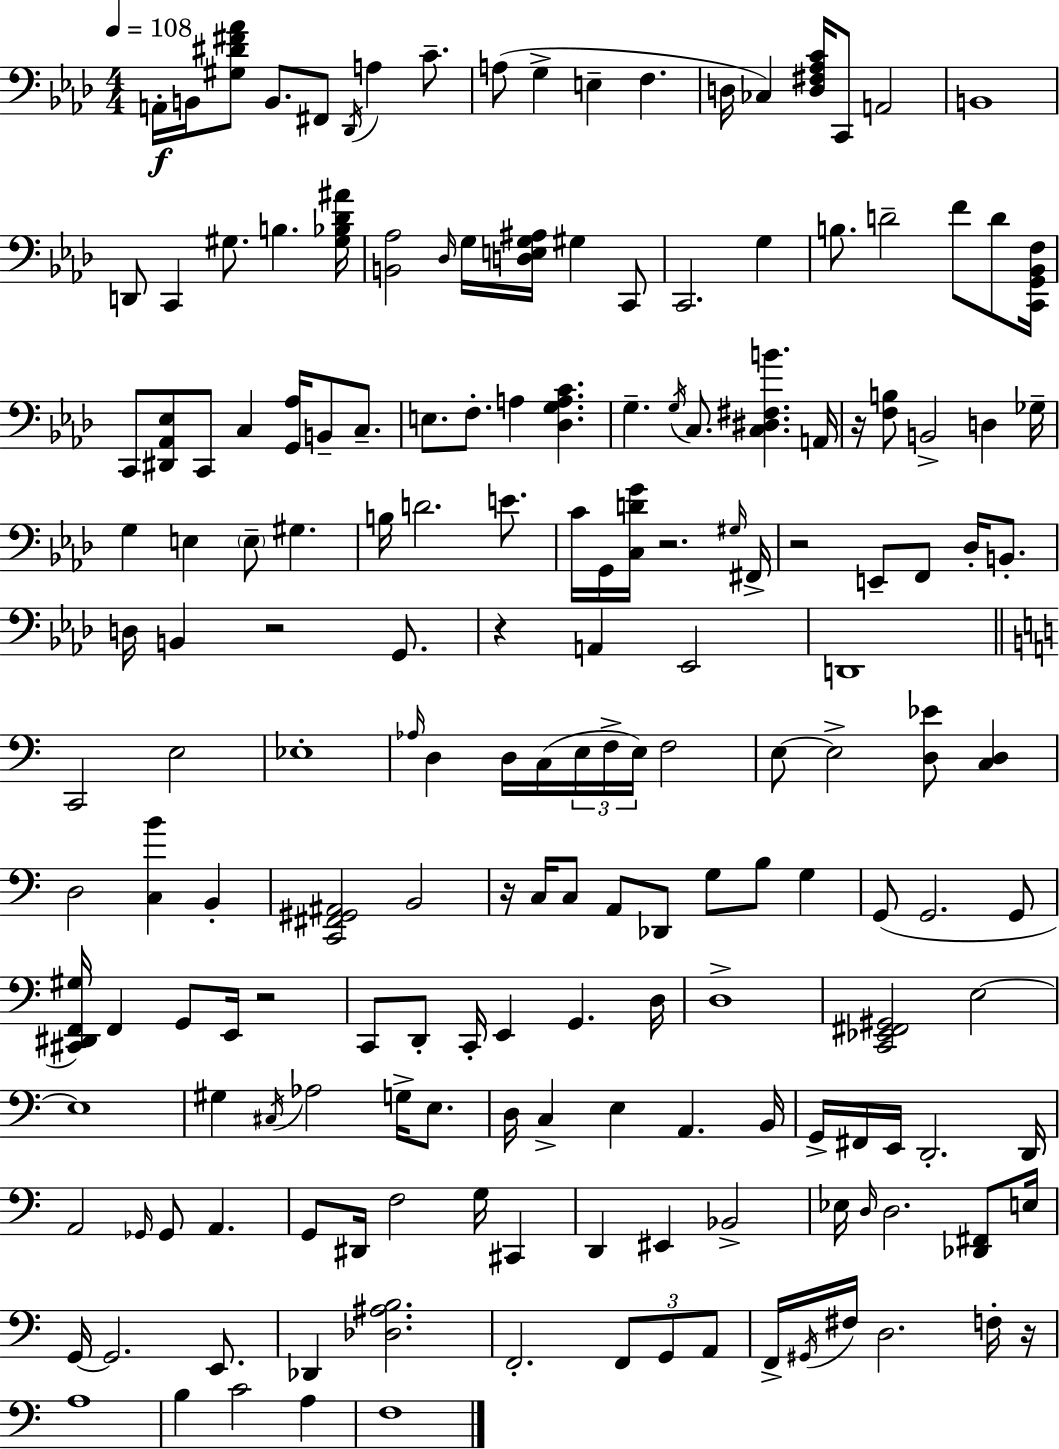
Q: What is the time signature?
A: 4/4